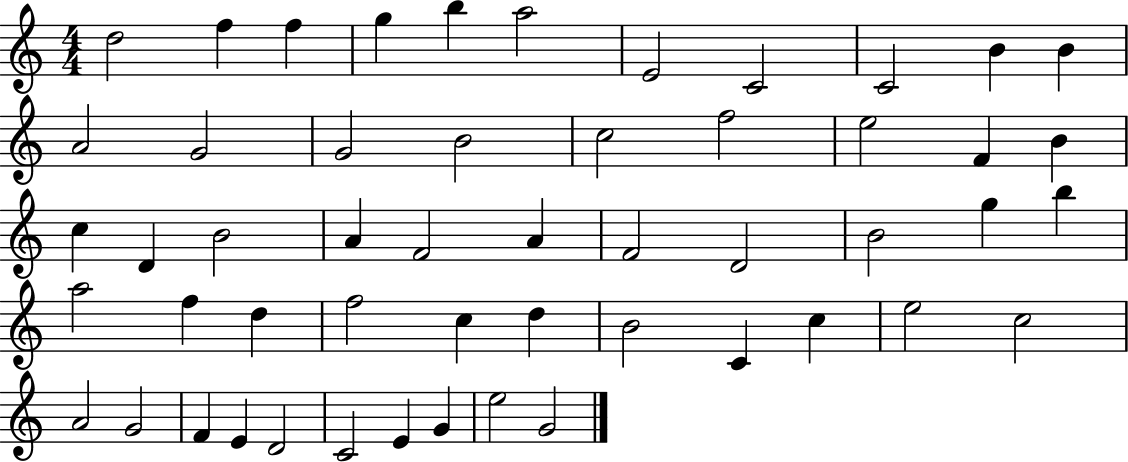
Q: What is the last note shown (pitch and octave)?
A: G4